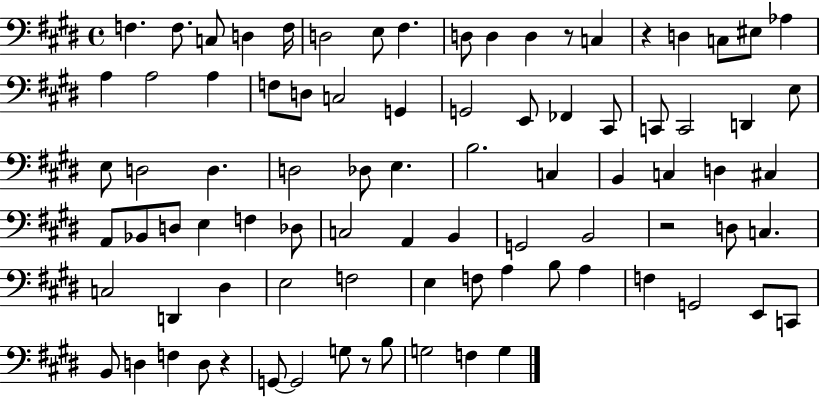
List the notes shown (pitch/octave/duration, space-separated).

F3/q. F3/e. C3/e D3/q F3/s D3/h E3/e F#3/q. D3/e D3/q D3/q R/e C3/q R/q D3/q C3/e E#3/e Ab3/q A3/q A3/h A3/q F3/e D3/e C3/h G2/q G2/h E2/e Fb2/q C#2/e C2/e C2/h D2/q E3/e E3/e D3/h D3/q. D3/h Db3/e E3/q. B3/h. C3/q B2/q C3/q D3/q C#3/q A2/e Bb2/e D3/e E3/q F3/q Db3/e C3/h A2/q B2/q G2/h B2/h R/h D3/e C3/q. C3/h D2/q D#3/q E3/h F3/h E3/q F3/e A3/q B3/e A3/q F3/q G2/h E2/e C2/e B2/e D3/q F3/q D3/e R/q G2/e G2/h G3/e R/e B3/e G3/h F3/q G3/q